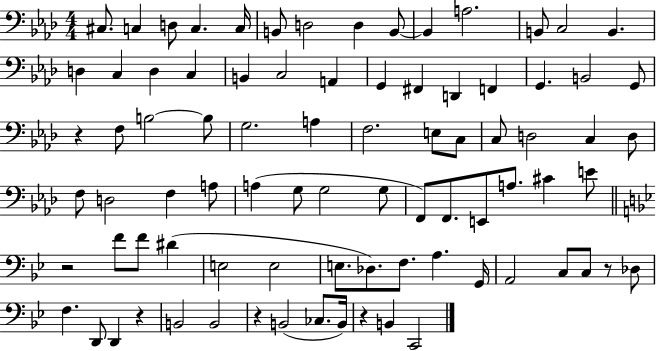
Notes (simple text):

C#3/e. C3/q D3/e C3/q. C3/s B2/e D3/h D3/q B2/e B2/q A3/h. B2/e C3/h B2/q. D3/q C3/q D3/q C3/q B2/q C3/h A2/q G2/q F#2/q D2/q F2/q G2/q. B2/h G2/e R/q F3/e B3/h B3/e G3/h. A3/q F3/h. E3/e C3/e C3/e D3/h C3/q D3/e F3/e D3/h F3/q A3/e A3/q G3/e G3/h G3/e F2/e F2/e. E2/e A3/e. C#4/q E4/e R/h F4/e F4/e D#4/q E3/h E3/h E3/e. Db3/e. F3/e. A3/q. G2/s A2/h C3/e C3/e R/e Db3/e F3/q. D2/e D2/q R/q B2/h B2/h R/q B2/h Cb3/e. B2/s R/q B2/q C2/h